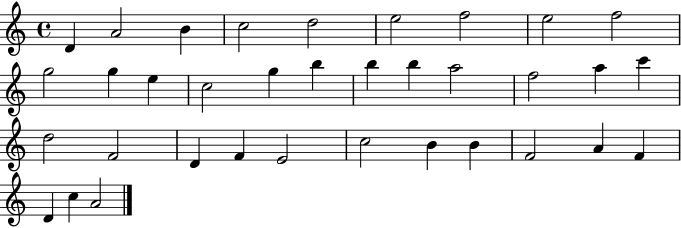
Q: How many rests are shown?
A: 0